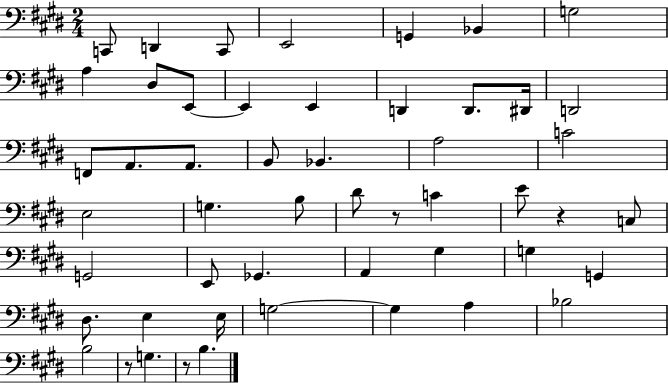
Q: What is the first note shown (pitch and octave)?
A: C2